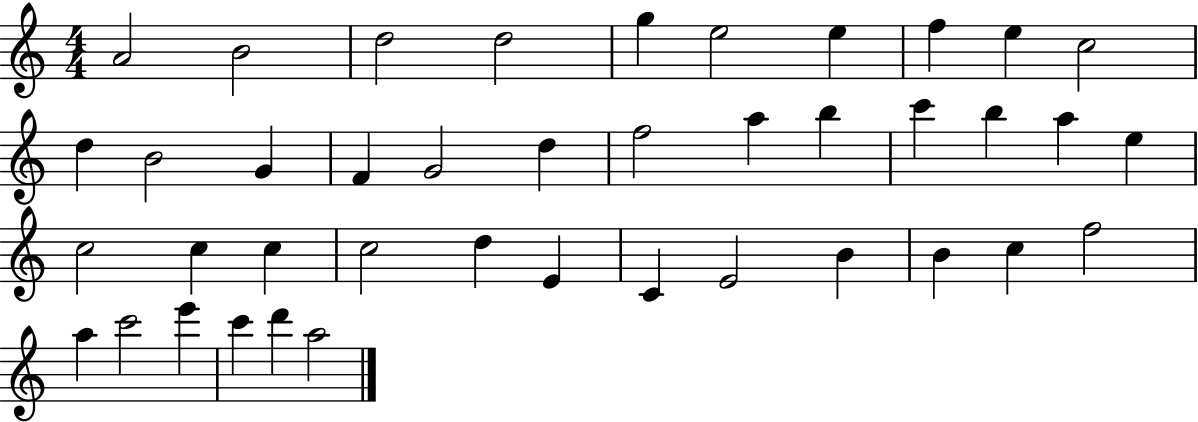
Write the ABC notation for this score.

X:1
T:
M:4/4
L:1/8
K:C
A4 B4 | d4 d4 | g2 e4 e2 | f2 e2 c4 |
d2 B4 G2 | F2 G4 d2 | f4 a2 b2 | c'2 b2 a2 e2 |
c4 c2 c2 | c4 d2 E2 | C2 E4 B2 | B2 c2 f4 |
a2 c'4 e'2 | c'2 d'2 a4 |]